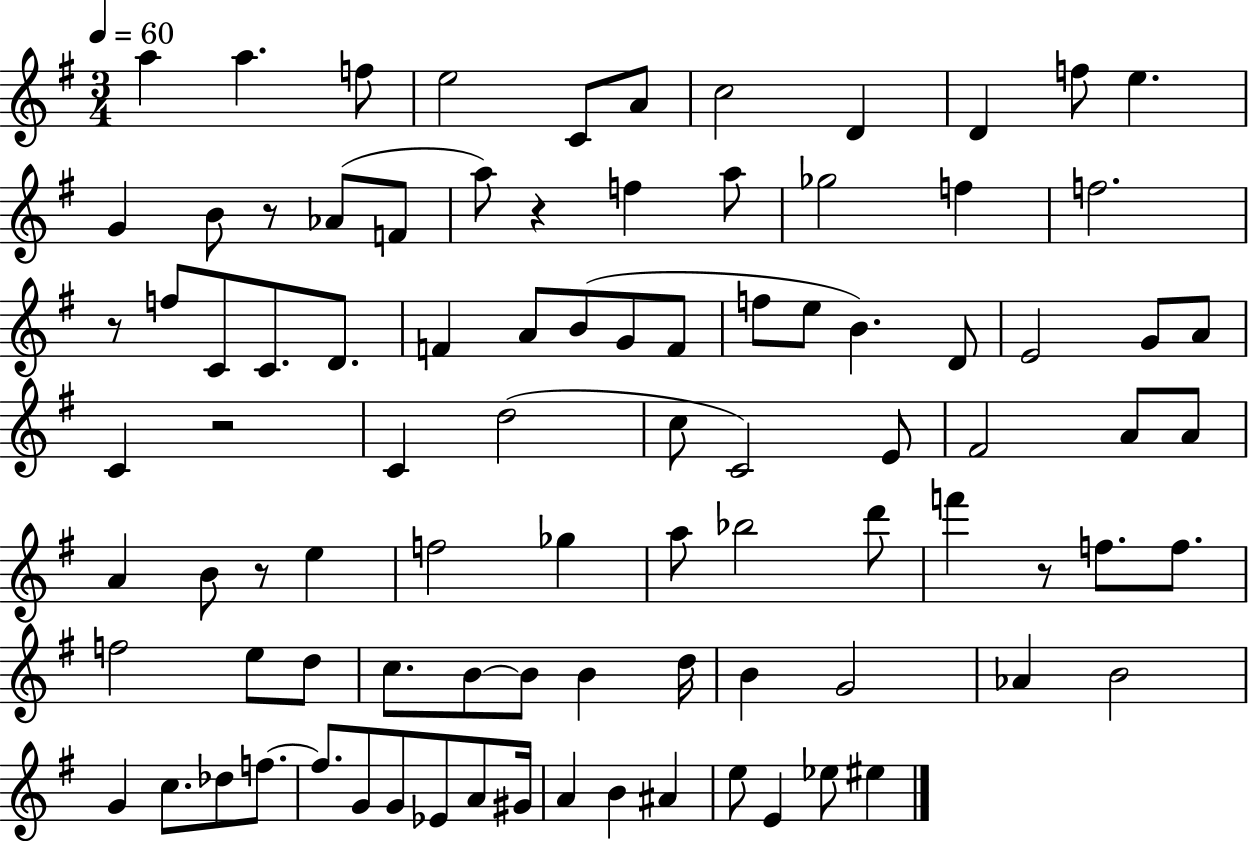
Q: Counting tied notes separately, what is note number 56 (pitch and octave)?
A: F5